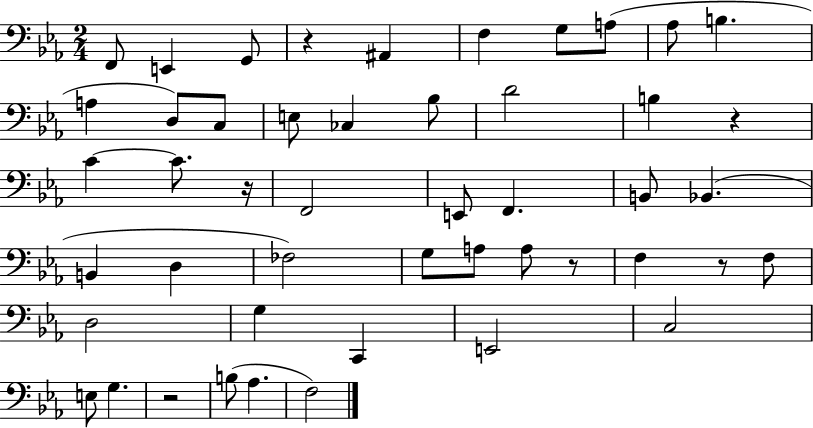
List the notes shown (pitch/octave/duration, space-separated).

F2/e E2/q G2/e R/q A#2/q F3/q G3/e A3/e Ab3/e B3/q. A3/q D3/e C3/e E3/e Cb3/q Bb3/e D4/h B3/q R/q C4/q C4/e. R/s F2/h E2/e F2/q. B2/e Bb2/q. B2/q D3/q Fb3/h G3/e A3/e A3/e R/e F3/q R/e F3/e D3/h G3/q C2/q E2/h C3/h E3/e G3/q. R/h B3/e Ab3/q. F3/h